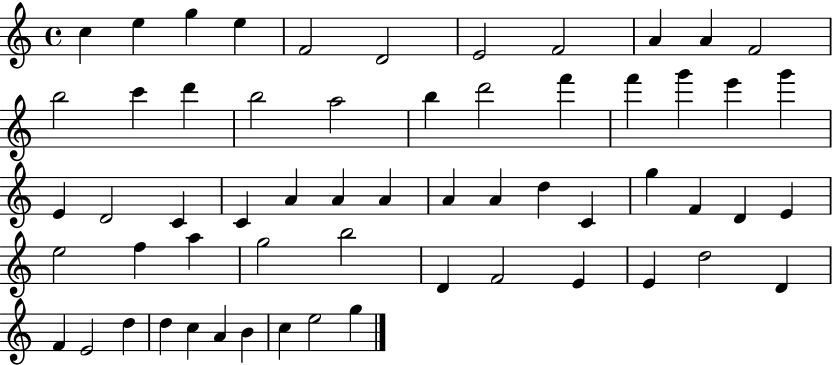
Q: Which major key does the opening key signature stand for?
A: C major